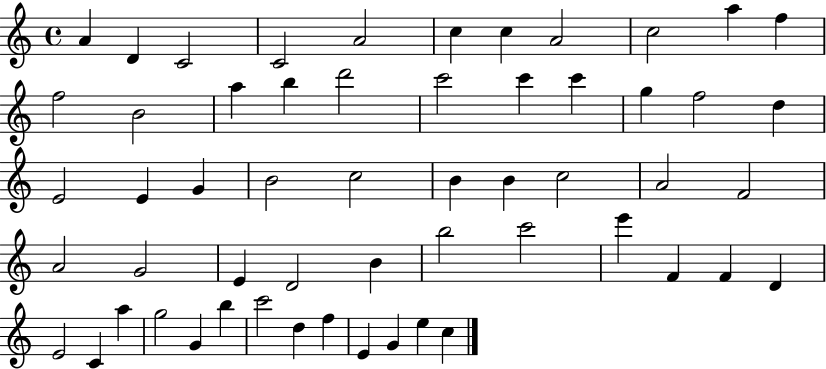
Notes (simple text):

A4/q D4/q C4/h C4/h A4/h C5/q C5/q A4/h C5/h A5/q F5/q F5/h B4/h A5/q B5/q D6/h C6/h C6/q C6/q G5/q F5/h D5/q E4/h E4/q G4/q B4/h C5/h B4/q B4/q C5/h A4/h F4/h A4/h G4/h E4/q D4/h B4/q B5/h C6/h E6/q F4/q F4/q D4/q E4/h C4/q A5/q G5/h G4/q B5/q C6/h D5/q F5/q E4/q G4/q E5/q C5/q